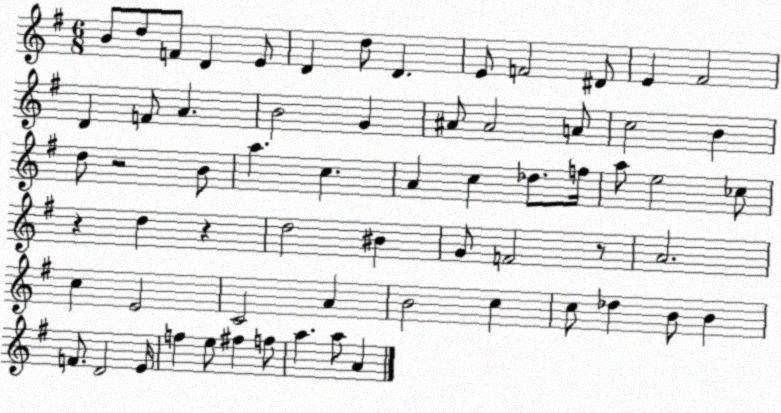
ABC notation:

X:1
T:
M:6/8
L:1/8
K:G
B d =F D2 E | D2 d D3 | E =F4 ^D | E2 F4 |
D2 =F A3 | B4 G2 | ^A ^A4 =A | c4 B2 |
d z4 B | a3 c3 | A2 c2 _d3/2 =f/2 | a e4 _c |
z2 d2 z2 | d4 ^B2 | G =F4 z | A6 |
c2 E4 | C4 A2 | B4 c2 | c _d2 B B2 |
=F3/2 D4 E/2 | =f2 e ^f2 =f | a3 a A2 |]